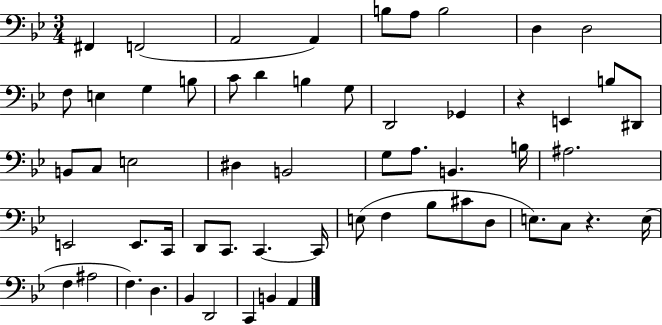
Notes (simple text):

F#2/q F2/h A2/h A2/q B3/e A3/e B3/h D3/q D3/h F3/e E3/q G3/q B3/e C4/e D4/q B3/q G3/e D2/h Gb2/q R/q E2/q B3/e D#2/e B2/e C3/e E3/h D#3/q B2/h G3/e A3/e. B2/q. B3/s A#3/h. E2/h E2/e. C2/s D2/e C2/e. C2/q. C2/s E3/e F3/q Bb3/e C#4/e D3/e E3/e. C3/e R/q. E3/s F3/q A#3/h F3/q. D3/q. Bb2/q D2/h C2/q B2/q A2/q